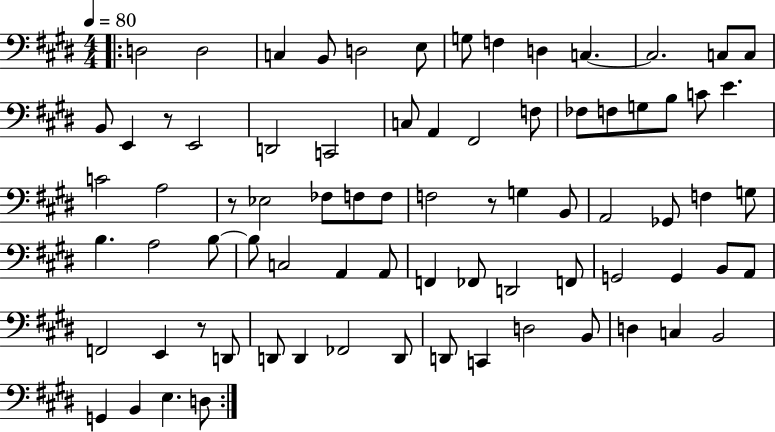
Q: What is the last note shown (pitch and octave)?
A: D3